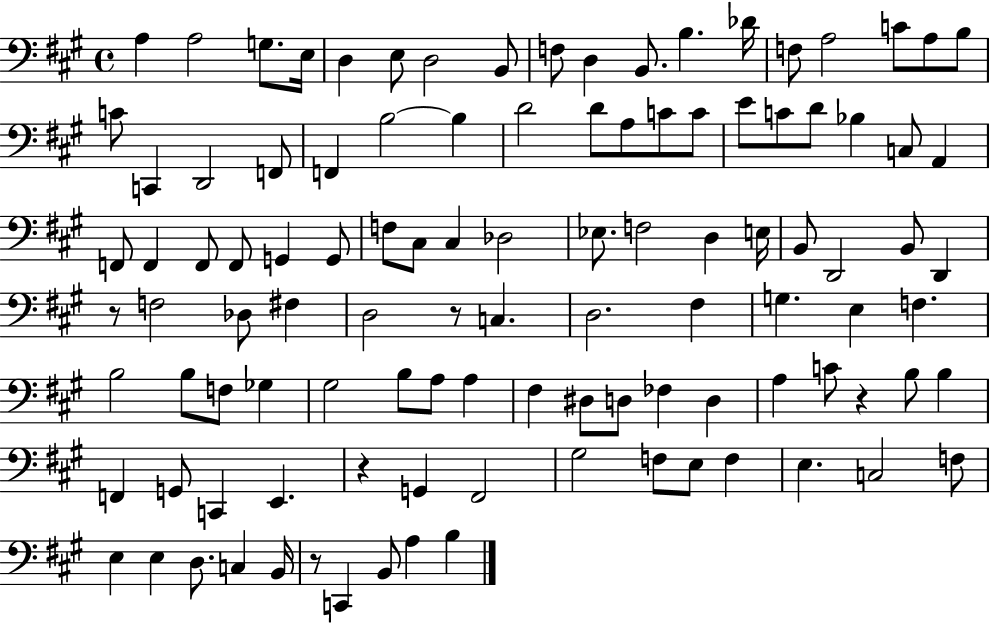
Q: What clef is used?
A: bass